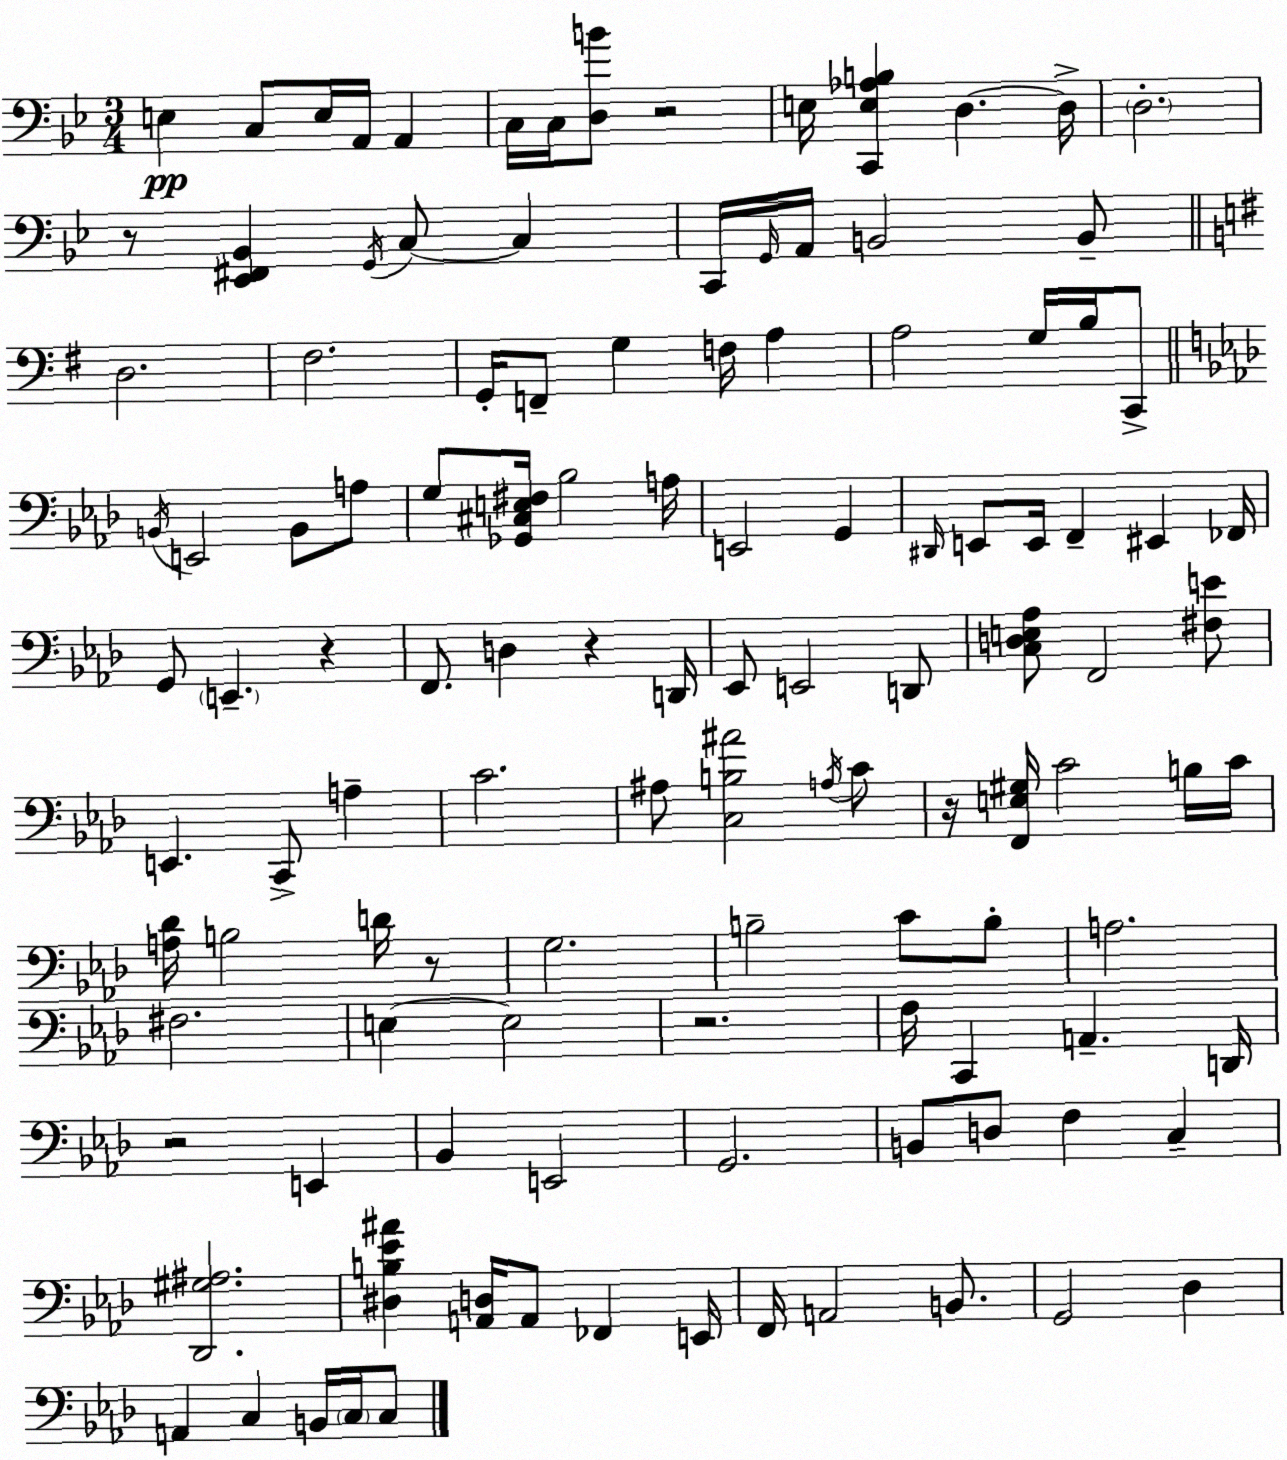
X:1
T:
M:3/4
L:1/8
K:Gm clef=bass
!pp!=E,2 C, =E,/2 A,,/2 A,,2 | C,/2 C,/2 [D,=B] z4 | =E,/2 [C,,=E,_A,=B,]2 D,3- !accent!D,/2 | .D,6 |
z [E,,^F,,B,,]2 {/G,,/2} C,- C,2 | C,,/2 {G,,/2} A,,/2 =B,,4 !tenuto!=B,, ||
K:G clef=bass
D,6 | F,6 | .G,,/2 !tenuto!=F,, G,2 =F,/2 A,2 | A,4 G,/2 B,/2 !accent!C,, ||
K:Ab clef=bass
{/=B,,/2} =E,,4 =B,, =A, | G, [_G,,^C,=E,^F,]/2 B,4 =A,/2 | =E,,4 G,,2 | {^D,,/2} =E,, =E,,/2 !tenuto!F,,2 ^E,,2 _F,,/2 |
G,, !tenuto!=E,,3 z2 | F,,3/2 =D,2 z2 =D,,/2 | E,, =E,,4 =D,, | [C,=D,=E,A,] F,,4 [^F,=E] |
=E,,3 !accent!C,, !tenuto!=A,2 | C6 | ^A, [C,=B,^A]4 {/=A,/2} C | z/2 [F,,=E,^G,]/2 C4 =B,/2 C/2 |
[=A,D]/2 =B,4 =D/2 z | G,6 | !tenuto!=B,4 C .=B, | =A,6 |
^F,6 | =E,2- =E,4 | z6 | F,/2 C,,2 !tenuto!=A,,3 =D,,/2 |
z4 =E,,2 | B,,2 =E,,4 | G,,6 | =B,, =D, F,2 !tenuto!C,2 |
[D,,^G,^A,]6 | [^D,=B,E^A]2 [=A,,=D,]/2 =A,, _F,,2 =E,,/2 | F,,/2 =A,,4 =B,,3/2 | G,,4 D,2 |
=A,,2 C,2 =B,,/2 C,/2 C, |]